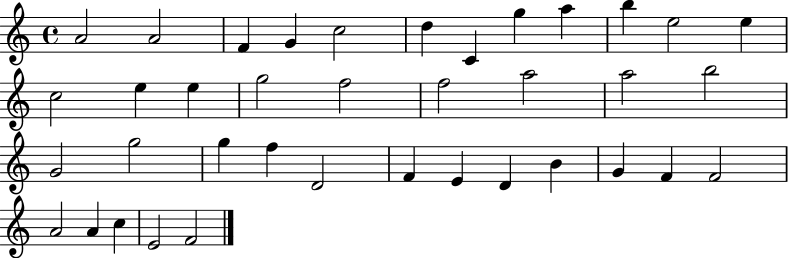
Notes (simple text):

A4/h A4/h F4/q G4/q C5/h D5/q C4/q G5/q A5/q B5/q E5/h E5/q C5/h E5/q E5/q G5/h F5/h F5/h A5/h A5/h B5/h G4/h G5/h G5/q F5/q D4/h F4/q E4/q D4/q B4/q G4/q F4/q F4/h A4/h A4/q C5/q E4/h F4/h